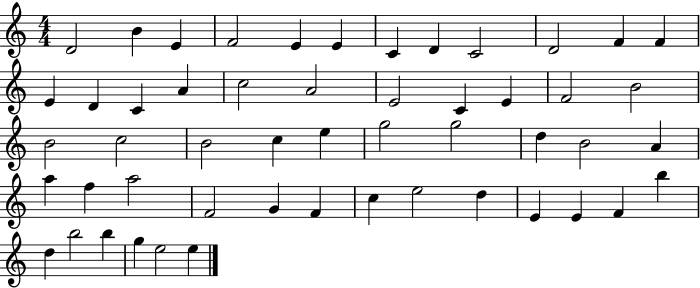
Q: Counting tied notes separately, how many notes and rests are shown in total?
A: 52